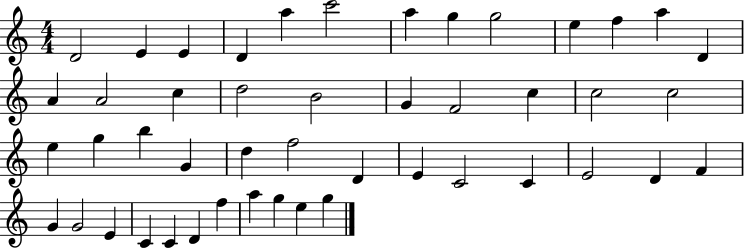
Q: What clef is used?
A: treble